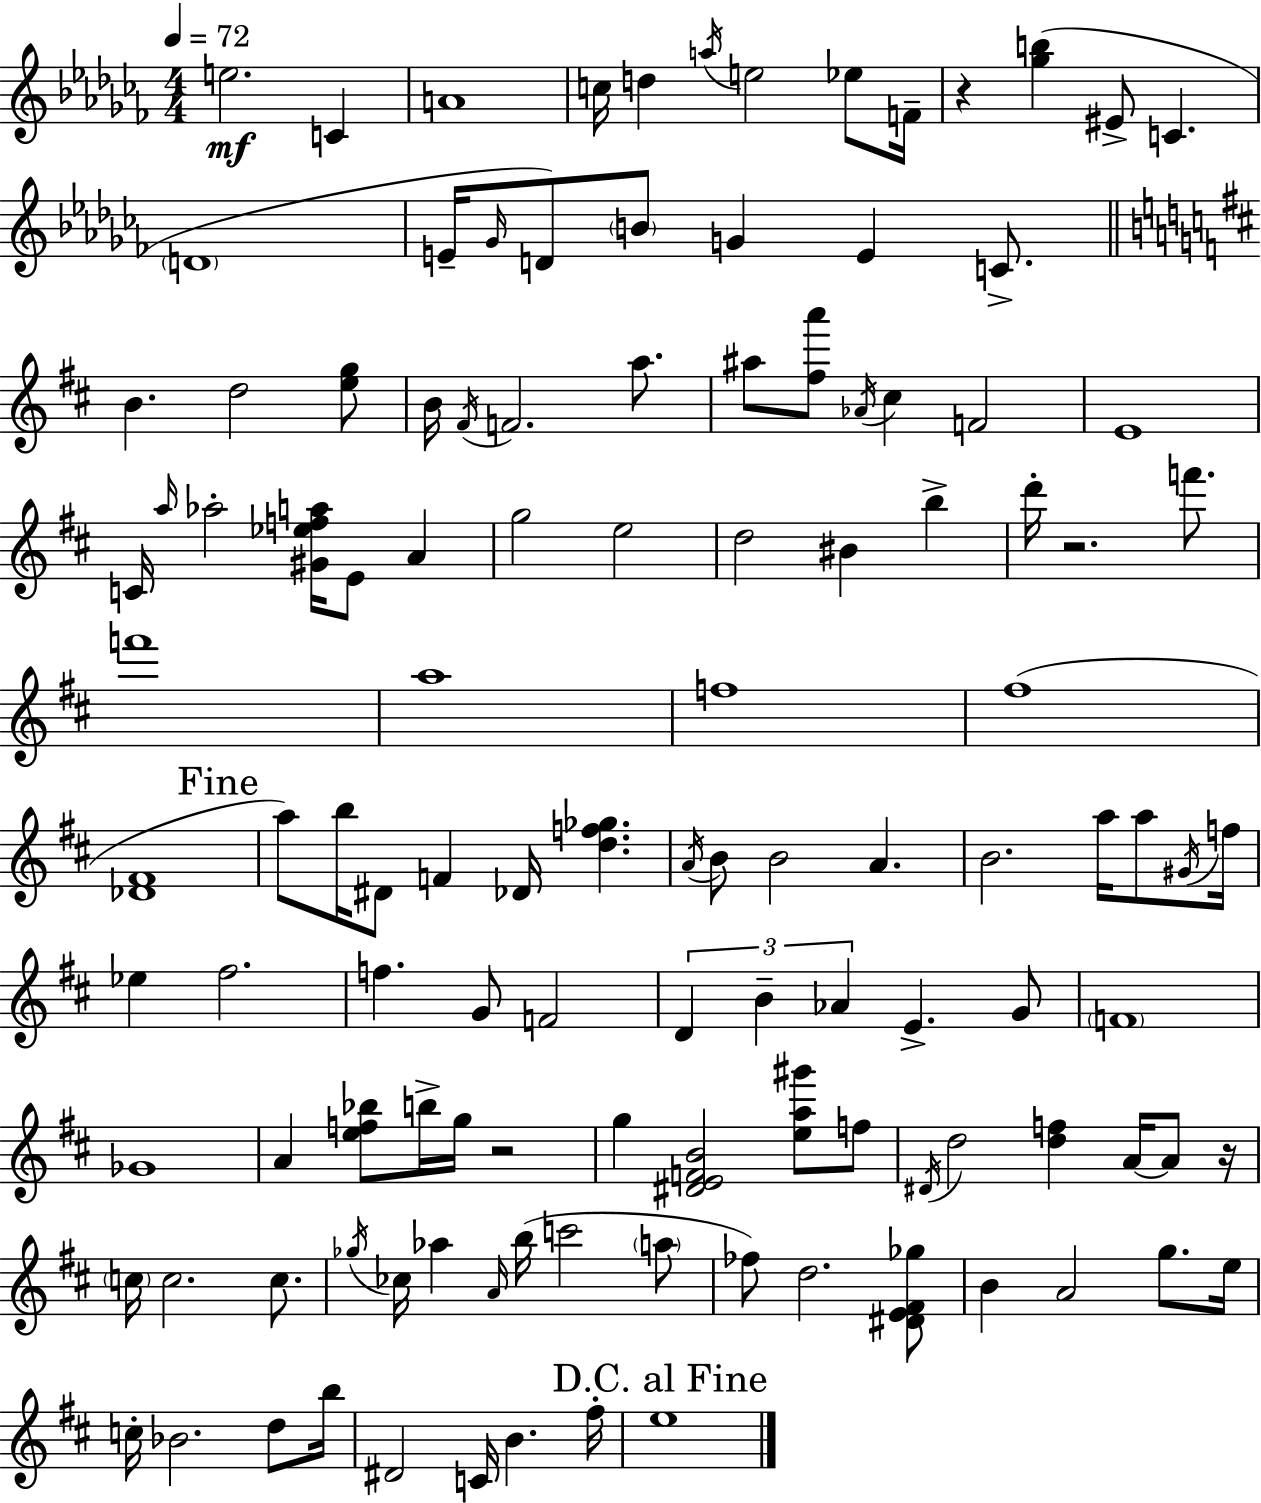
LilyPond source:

{
  \clef treble
  \numericTimeSignature
  \time 4/4
  \key aes \minor
  \tempo 4 = 72
  e''2.\mf c'4 | a'1 | c''16 d''4 \acciaccatura { a''16 } e''2 ees''8 f'16-- | r4 <ges'' b''>4( eis'8-> c'4. | \break \parenthesize d'1 | e'16-- \grace { ges'16 }) d'8 \parenthesize b'8 g'4 e'4 c'8.-> | \bar "||" \break \key d \major b'4. d''2 <e'' g''>8 | b'16 \acciaccatura { fis'16 } f'2. a''8. | ais''8 <fis'' a'''>8 \acciaccatura { aes'16 } cis''4 f'2 | e'1 | \break c'16 \grace { a''16 } aes''2-. <gis' ees'' f'' a''>16 e'8 a'4 | g''2 e''2 | d''2 bis'4 b''4-> | d'''16-. r2. f'''8. | \break f'''1 | a''1 | f''1 | fis''1( | \break <des' fis'>1 | \once \override Score.RehearsalMark.break-visibility = #begin-of-line-invisible \once \override Score.RehearsalMark.self-alignment-X = #RIGHT \mark "Fine" a''8) b''16 dis'8 f'4 des'16 <d'' f'' ges''>4. | \acciaccatura { a'16 } b'8 b'2 a'4. | b'2. a''16 a''8 \acciaccatura { gis'16 } f''16 | \break ees''4 fis''2. | f''4. g'8 f'2 | \tuplet 3/2 { d'4 b'4-- aes'4 } e'4.-> g'8 | \parenthesize f'1 | \break ges'1 | a'4 <e'' f'' bes''>8 b''16-> g''16 r2 | g''4 <dis' e' f' b'>2 <e'' a'' gis'''>8 f''8 | \acciaccatura { dis'16 } d''2 <d'' f''>4 a'16~ a'8 r16 | \break \parenthesize c''16 c''2. c''8. | \acciaccatura { ges''16 } ces''16 aes''4 \grace { a'16 }( b''16 c'''2 \parenthesize a''8 | fes''8) d''2. <dis' e' fis' ges''>8 | b'4 a'2 g''8. e''16 | \break c''16-. bes'2. d''8 b''16 | dis'2 c'16 b'4. fis''16-. | e''1 | \once \override Score.RehearsalMark.break-visibility = #begin-of-line-invisible \once \override Score.RehearsalMark.self-alignment-X = #RIGHT \mark "D.C. al Fine" \bar "|."
}